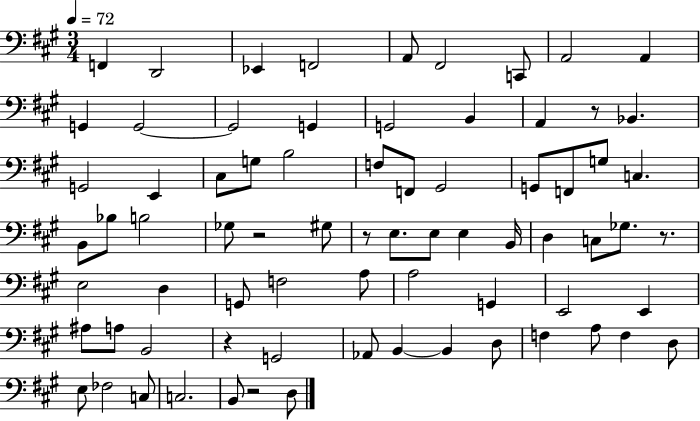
{
  \clef bass
  \numericTimeSignature
  \time 3/4
  \key a \major
  \tempo 4 = 72
  f,4 d,2 | ees,4 f,2 | a,8 fis,2 c,8 | a,2 a,4 | \break g,4 g,2~ | g,2 g,4 | g,2 b,4 | a,4 r8 bes,4. | \break g,2 e,4 | cis8 g8 b2 | f8 f,8 gis,2 | g,8 f,8 g8 c4. | \break b,8 bes8 b2 | ges8 r2 gis8 | r8 e8. e8 e4 b,16 | d4 c8 ges8. r8. | \break e2 d4 | g,8 f2 a8 | a2 g,4 | e,2 e,4 | \break ais8 a8 b,2 | r4 g,2 | aes,8 b,4~ b,4 d8 | f4 a8 f4 d8 | \break e8 fes2 c8 | c2. | b,8 r2 d8 | \bar "|."
}